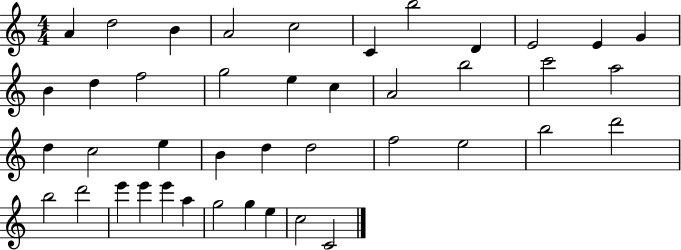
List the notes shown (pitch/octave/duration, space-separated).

A4/q D5/h B4/q A4/h C5/h C4/q B5/h D4/q E4/h E4/q G4/q B4/q D5/q F5/h G5/h E5/q C5/q A4/h B5/h C6/h A5/h D5/q C5/h E5/q B4/q D5/q D5/h F5/h E5/h B5/h D6/h B5/h D6/h E6/q E6/q E6/q A5/q G5/h G5/q E5/q C5/h C4/h